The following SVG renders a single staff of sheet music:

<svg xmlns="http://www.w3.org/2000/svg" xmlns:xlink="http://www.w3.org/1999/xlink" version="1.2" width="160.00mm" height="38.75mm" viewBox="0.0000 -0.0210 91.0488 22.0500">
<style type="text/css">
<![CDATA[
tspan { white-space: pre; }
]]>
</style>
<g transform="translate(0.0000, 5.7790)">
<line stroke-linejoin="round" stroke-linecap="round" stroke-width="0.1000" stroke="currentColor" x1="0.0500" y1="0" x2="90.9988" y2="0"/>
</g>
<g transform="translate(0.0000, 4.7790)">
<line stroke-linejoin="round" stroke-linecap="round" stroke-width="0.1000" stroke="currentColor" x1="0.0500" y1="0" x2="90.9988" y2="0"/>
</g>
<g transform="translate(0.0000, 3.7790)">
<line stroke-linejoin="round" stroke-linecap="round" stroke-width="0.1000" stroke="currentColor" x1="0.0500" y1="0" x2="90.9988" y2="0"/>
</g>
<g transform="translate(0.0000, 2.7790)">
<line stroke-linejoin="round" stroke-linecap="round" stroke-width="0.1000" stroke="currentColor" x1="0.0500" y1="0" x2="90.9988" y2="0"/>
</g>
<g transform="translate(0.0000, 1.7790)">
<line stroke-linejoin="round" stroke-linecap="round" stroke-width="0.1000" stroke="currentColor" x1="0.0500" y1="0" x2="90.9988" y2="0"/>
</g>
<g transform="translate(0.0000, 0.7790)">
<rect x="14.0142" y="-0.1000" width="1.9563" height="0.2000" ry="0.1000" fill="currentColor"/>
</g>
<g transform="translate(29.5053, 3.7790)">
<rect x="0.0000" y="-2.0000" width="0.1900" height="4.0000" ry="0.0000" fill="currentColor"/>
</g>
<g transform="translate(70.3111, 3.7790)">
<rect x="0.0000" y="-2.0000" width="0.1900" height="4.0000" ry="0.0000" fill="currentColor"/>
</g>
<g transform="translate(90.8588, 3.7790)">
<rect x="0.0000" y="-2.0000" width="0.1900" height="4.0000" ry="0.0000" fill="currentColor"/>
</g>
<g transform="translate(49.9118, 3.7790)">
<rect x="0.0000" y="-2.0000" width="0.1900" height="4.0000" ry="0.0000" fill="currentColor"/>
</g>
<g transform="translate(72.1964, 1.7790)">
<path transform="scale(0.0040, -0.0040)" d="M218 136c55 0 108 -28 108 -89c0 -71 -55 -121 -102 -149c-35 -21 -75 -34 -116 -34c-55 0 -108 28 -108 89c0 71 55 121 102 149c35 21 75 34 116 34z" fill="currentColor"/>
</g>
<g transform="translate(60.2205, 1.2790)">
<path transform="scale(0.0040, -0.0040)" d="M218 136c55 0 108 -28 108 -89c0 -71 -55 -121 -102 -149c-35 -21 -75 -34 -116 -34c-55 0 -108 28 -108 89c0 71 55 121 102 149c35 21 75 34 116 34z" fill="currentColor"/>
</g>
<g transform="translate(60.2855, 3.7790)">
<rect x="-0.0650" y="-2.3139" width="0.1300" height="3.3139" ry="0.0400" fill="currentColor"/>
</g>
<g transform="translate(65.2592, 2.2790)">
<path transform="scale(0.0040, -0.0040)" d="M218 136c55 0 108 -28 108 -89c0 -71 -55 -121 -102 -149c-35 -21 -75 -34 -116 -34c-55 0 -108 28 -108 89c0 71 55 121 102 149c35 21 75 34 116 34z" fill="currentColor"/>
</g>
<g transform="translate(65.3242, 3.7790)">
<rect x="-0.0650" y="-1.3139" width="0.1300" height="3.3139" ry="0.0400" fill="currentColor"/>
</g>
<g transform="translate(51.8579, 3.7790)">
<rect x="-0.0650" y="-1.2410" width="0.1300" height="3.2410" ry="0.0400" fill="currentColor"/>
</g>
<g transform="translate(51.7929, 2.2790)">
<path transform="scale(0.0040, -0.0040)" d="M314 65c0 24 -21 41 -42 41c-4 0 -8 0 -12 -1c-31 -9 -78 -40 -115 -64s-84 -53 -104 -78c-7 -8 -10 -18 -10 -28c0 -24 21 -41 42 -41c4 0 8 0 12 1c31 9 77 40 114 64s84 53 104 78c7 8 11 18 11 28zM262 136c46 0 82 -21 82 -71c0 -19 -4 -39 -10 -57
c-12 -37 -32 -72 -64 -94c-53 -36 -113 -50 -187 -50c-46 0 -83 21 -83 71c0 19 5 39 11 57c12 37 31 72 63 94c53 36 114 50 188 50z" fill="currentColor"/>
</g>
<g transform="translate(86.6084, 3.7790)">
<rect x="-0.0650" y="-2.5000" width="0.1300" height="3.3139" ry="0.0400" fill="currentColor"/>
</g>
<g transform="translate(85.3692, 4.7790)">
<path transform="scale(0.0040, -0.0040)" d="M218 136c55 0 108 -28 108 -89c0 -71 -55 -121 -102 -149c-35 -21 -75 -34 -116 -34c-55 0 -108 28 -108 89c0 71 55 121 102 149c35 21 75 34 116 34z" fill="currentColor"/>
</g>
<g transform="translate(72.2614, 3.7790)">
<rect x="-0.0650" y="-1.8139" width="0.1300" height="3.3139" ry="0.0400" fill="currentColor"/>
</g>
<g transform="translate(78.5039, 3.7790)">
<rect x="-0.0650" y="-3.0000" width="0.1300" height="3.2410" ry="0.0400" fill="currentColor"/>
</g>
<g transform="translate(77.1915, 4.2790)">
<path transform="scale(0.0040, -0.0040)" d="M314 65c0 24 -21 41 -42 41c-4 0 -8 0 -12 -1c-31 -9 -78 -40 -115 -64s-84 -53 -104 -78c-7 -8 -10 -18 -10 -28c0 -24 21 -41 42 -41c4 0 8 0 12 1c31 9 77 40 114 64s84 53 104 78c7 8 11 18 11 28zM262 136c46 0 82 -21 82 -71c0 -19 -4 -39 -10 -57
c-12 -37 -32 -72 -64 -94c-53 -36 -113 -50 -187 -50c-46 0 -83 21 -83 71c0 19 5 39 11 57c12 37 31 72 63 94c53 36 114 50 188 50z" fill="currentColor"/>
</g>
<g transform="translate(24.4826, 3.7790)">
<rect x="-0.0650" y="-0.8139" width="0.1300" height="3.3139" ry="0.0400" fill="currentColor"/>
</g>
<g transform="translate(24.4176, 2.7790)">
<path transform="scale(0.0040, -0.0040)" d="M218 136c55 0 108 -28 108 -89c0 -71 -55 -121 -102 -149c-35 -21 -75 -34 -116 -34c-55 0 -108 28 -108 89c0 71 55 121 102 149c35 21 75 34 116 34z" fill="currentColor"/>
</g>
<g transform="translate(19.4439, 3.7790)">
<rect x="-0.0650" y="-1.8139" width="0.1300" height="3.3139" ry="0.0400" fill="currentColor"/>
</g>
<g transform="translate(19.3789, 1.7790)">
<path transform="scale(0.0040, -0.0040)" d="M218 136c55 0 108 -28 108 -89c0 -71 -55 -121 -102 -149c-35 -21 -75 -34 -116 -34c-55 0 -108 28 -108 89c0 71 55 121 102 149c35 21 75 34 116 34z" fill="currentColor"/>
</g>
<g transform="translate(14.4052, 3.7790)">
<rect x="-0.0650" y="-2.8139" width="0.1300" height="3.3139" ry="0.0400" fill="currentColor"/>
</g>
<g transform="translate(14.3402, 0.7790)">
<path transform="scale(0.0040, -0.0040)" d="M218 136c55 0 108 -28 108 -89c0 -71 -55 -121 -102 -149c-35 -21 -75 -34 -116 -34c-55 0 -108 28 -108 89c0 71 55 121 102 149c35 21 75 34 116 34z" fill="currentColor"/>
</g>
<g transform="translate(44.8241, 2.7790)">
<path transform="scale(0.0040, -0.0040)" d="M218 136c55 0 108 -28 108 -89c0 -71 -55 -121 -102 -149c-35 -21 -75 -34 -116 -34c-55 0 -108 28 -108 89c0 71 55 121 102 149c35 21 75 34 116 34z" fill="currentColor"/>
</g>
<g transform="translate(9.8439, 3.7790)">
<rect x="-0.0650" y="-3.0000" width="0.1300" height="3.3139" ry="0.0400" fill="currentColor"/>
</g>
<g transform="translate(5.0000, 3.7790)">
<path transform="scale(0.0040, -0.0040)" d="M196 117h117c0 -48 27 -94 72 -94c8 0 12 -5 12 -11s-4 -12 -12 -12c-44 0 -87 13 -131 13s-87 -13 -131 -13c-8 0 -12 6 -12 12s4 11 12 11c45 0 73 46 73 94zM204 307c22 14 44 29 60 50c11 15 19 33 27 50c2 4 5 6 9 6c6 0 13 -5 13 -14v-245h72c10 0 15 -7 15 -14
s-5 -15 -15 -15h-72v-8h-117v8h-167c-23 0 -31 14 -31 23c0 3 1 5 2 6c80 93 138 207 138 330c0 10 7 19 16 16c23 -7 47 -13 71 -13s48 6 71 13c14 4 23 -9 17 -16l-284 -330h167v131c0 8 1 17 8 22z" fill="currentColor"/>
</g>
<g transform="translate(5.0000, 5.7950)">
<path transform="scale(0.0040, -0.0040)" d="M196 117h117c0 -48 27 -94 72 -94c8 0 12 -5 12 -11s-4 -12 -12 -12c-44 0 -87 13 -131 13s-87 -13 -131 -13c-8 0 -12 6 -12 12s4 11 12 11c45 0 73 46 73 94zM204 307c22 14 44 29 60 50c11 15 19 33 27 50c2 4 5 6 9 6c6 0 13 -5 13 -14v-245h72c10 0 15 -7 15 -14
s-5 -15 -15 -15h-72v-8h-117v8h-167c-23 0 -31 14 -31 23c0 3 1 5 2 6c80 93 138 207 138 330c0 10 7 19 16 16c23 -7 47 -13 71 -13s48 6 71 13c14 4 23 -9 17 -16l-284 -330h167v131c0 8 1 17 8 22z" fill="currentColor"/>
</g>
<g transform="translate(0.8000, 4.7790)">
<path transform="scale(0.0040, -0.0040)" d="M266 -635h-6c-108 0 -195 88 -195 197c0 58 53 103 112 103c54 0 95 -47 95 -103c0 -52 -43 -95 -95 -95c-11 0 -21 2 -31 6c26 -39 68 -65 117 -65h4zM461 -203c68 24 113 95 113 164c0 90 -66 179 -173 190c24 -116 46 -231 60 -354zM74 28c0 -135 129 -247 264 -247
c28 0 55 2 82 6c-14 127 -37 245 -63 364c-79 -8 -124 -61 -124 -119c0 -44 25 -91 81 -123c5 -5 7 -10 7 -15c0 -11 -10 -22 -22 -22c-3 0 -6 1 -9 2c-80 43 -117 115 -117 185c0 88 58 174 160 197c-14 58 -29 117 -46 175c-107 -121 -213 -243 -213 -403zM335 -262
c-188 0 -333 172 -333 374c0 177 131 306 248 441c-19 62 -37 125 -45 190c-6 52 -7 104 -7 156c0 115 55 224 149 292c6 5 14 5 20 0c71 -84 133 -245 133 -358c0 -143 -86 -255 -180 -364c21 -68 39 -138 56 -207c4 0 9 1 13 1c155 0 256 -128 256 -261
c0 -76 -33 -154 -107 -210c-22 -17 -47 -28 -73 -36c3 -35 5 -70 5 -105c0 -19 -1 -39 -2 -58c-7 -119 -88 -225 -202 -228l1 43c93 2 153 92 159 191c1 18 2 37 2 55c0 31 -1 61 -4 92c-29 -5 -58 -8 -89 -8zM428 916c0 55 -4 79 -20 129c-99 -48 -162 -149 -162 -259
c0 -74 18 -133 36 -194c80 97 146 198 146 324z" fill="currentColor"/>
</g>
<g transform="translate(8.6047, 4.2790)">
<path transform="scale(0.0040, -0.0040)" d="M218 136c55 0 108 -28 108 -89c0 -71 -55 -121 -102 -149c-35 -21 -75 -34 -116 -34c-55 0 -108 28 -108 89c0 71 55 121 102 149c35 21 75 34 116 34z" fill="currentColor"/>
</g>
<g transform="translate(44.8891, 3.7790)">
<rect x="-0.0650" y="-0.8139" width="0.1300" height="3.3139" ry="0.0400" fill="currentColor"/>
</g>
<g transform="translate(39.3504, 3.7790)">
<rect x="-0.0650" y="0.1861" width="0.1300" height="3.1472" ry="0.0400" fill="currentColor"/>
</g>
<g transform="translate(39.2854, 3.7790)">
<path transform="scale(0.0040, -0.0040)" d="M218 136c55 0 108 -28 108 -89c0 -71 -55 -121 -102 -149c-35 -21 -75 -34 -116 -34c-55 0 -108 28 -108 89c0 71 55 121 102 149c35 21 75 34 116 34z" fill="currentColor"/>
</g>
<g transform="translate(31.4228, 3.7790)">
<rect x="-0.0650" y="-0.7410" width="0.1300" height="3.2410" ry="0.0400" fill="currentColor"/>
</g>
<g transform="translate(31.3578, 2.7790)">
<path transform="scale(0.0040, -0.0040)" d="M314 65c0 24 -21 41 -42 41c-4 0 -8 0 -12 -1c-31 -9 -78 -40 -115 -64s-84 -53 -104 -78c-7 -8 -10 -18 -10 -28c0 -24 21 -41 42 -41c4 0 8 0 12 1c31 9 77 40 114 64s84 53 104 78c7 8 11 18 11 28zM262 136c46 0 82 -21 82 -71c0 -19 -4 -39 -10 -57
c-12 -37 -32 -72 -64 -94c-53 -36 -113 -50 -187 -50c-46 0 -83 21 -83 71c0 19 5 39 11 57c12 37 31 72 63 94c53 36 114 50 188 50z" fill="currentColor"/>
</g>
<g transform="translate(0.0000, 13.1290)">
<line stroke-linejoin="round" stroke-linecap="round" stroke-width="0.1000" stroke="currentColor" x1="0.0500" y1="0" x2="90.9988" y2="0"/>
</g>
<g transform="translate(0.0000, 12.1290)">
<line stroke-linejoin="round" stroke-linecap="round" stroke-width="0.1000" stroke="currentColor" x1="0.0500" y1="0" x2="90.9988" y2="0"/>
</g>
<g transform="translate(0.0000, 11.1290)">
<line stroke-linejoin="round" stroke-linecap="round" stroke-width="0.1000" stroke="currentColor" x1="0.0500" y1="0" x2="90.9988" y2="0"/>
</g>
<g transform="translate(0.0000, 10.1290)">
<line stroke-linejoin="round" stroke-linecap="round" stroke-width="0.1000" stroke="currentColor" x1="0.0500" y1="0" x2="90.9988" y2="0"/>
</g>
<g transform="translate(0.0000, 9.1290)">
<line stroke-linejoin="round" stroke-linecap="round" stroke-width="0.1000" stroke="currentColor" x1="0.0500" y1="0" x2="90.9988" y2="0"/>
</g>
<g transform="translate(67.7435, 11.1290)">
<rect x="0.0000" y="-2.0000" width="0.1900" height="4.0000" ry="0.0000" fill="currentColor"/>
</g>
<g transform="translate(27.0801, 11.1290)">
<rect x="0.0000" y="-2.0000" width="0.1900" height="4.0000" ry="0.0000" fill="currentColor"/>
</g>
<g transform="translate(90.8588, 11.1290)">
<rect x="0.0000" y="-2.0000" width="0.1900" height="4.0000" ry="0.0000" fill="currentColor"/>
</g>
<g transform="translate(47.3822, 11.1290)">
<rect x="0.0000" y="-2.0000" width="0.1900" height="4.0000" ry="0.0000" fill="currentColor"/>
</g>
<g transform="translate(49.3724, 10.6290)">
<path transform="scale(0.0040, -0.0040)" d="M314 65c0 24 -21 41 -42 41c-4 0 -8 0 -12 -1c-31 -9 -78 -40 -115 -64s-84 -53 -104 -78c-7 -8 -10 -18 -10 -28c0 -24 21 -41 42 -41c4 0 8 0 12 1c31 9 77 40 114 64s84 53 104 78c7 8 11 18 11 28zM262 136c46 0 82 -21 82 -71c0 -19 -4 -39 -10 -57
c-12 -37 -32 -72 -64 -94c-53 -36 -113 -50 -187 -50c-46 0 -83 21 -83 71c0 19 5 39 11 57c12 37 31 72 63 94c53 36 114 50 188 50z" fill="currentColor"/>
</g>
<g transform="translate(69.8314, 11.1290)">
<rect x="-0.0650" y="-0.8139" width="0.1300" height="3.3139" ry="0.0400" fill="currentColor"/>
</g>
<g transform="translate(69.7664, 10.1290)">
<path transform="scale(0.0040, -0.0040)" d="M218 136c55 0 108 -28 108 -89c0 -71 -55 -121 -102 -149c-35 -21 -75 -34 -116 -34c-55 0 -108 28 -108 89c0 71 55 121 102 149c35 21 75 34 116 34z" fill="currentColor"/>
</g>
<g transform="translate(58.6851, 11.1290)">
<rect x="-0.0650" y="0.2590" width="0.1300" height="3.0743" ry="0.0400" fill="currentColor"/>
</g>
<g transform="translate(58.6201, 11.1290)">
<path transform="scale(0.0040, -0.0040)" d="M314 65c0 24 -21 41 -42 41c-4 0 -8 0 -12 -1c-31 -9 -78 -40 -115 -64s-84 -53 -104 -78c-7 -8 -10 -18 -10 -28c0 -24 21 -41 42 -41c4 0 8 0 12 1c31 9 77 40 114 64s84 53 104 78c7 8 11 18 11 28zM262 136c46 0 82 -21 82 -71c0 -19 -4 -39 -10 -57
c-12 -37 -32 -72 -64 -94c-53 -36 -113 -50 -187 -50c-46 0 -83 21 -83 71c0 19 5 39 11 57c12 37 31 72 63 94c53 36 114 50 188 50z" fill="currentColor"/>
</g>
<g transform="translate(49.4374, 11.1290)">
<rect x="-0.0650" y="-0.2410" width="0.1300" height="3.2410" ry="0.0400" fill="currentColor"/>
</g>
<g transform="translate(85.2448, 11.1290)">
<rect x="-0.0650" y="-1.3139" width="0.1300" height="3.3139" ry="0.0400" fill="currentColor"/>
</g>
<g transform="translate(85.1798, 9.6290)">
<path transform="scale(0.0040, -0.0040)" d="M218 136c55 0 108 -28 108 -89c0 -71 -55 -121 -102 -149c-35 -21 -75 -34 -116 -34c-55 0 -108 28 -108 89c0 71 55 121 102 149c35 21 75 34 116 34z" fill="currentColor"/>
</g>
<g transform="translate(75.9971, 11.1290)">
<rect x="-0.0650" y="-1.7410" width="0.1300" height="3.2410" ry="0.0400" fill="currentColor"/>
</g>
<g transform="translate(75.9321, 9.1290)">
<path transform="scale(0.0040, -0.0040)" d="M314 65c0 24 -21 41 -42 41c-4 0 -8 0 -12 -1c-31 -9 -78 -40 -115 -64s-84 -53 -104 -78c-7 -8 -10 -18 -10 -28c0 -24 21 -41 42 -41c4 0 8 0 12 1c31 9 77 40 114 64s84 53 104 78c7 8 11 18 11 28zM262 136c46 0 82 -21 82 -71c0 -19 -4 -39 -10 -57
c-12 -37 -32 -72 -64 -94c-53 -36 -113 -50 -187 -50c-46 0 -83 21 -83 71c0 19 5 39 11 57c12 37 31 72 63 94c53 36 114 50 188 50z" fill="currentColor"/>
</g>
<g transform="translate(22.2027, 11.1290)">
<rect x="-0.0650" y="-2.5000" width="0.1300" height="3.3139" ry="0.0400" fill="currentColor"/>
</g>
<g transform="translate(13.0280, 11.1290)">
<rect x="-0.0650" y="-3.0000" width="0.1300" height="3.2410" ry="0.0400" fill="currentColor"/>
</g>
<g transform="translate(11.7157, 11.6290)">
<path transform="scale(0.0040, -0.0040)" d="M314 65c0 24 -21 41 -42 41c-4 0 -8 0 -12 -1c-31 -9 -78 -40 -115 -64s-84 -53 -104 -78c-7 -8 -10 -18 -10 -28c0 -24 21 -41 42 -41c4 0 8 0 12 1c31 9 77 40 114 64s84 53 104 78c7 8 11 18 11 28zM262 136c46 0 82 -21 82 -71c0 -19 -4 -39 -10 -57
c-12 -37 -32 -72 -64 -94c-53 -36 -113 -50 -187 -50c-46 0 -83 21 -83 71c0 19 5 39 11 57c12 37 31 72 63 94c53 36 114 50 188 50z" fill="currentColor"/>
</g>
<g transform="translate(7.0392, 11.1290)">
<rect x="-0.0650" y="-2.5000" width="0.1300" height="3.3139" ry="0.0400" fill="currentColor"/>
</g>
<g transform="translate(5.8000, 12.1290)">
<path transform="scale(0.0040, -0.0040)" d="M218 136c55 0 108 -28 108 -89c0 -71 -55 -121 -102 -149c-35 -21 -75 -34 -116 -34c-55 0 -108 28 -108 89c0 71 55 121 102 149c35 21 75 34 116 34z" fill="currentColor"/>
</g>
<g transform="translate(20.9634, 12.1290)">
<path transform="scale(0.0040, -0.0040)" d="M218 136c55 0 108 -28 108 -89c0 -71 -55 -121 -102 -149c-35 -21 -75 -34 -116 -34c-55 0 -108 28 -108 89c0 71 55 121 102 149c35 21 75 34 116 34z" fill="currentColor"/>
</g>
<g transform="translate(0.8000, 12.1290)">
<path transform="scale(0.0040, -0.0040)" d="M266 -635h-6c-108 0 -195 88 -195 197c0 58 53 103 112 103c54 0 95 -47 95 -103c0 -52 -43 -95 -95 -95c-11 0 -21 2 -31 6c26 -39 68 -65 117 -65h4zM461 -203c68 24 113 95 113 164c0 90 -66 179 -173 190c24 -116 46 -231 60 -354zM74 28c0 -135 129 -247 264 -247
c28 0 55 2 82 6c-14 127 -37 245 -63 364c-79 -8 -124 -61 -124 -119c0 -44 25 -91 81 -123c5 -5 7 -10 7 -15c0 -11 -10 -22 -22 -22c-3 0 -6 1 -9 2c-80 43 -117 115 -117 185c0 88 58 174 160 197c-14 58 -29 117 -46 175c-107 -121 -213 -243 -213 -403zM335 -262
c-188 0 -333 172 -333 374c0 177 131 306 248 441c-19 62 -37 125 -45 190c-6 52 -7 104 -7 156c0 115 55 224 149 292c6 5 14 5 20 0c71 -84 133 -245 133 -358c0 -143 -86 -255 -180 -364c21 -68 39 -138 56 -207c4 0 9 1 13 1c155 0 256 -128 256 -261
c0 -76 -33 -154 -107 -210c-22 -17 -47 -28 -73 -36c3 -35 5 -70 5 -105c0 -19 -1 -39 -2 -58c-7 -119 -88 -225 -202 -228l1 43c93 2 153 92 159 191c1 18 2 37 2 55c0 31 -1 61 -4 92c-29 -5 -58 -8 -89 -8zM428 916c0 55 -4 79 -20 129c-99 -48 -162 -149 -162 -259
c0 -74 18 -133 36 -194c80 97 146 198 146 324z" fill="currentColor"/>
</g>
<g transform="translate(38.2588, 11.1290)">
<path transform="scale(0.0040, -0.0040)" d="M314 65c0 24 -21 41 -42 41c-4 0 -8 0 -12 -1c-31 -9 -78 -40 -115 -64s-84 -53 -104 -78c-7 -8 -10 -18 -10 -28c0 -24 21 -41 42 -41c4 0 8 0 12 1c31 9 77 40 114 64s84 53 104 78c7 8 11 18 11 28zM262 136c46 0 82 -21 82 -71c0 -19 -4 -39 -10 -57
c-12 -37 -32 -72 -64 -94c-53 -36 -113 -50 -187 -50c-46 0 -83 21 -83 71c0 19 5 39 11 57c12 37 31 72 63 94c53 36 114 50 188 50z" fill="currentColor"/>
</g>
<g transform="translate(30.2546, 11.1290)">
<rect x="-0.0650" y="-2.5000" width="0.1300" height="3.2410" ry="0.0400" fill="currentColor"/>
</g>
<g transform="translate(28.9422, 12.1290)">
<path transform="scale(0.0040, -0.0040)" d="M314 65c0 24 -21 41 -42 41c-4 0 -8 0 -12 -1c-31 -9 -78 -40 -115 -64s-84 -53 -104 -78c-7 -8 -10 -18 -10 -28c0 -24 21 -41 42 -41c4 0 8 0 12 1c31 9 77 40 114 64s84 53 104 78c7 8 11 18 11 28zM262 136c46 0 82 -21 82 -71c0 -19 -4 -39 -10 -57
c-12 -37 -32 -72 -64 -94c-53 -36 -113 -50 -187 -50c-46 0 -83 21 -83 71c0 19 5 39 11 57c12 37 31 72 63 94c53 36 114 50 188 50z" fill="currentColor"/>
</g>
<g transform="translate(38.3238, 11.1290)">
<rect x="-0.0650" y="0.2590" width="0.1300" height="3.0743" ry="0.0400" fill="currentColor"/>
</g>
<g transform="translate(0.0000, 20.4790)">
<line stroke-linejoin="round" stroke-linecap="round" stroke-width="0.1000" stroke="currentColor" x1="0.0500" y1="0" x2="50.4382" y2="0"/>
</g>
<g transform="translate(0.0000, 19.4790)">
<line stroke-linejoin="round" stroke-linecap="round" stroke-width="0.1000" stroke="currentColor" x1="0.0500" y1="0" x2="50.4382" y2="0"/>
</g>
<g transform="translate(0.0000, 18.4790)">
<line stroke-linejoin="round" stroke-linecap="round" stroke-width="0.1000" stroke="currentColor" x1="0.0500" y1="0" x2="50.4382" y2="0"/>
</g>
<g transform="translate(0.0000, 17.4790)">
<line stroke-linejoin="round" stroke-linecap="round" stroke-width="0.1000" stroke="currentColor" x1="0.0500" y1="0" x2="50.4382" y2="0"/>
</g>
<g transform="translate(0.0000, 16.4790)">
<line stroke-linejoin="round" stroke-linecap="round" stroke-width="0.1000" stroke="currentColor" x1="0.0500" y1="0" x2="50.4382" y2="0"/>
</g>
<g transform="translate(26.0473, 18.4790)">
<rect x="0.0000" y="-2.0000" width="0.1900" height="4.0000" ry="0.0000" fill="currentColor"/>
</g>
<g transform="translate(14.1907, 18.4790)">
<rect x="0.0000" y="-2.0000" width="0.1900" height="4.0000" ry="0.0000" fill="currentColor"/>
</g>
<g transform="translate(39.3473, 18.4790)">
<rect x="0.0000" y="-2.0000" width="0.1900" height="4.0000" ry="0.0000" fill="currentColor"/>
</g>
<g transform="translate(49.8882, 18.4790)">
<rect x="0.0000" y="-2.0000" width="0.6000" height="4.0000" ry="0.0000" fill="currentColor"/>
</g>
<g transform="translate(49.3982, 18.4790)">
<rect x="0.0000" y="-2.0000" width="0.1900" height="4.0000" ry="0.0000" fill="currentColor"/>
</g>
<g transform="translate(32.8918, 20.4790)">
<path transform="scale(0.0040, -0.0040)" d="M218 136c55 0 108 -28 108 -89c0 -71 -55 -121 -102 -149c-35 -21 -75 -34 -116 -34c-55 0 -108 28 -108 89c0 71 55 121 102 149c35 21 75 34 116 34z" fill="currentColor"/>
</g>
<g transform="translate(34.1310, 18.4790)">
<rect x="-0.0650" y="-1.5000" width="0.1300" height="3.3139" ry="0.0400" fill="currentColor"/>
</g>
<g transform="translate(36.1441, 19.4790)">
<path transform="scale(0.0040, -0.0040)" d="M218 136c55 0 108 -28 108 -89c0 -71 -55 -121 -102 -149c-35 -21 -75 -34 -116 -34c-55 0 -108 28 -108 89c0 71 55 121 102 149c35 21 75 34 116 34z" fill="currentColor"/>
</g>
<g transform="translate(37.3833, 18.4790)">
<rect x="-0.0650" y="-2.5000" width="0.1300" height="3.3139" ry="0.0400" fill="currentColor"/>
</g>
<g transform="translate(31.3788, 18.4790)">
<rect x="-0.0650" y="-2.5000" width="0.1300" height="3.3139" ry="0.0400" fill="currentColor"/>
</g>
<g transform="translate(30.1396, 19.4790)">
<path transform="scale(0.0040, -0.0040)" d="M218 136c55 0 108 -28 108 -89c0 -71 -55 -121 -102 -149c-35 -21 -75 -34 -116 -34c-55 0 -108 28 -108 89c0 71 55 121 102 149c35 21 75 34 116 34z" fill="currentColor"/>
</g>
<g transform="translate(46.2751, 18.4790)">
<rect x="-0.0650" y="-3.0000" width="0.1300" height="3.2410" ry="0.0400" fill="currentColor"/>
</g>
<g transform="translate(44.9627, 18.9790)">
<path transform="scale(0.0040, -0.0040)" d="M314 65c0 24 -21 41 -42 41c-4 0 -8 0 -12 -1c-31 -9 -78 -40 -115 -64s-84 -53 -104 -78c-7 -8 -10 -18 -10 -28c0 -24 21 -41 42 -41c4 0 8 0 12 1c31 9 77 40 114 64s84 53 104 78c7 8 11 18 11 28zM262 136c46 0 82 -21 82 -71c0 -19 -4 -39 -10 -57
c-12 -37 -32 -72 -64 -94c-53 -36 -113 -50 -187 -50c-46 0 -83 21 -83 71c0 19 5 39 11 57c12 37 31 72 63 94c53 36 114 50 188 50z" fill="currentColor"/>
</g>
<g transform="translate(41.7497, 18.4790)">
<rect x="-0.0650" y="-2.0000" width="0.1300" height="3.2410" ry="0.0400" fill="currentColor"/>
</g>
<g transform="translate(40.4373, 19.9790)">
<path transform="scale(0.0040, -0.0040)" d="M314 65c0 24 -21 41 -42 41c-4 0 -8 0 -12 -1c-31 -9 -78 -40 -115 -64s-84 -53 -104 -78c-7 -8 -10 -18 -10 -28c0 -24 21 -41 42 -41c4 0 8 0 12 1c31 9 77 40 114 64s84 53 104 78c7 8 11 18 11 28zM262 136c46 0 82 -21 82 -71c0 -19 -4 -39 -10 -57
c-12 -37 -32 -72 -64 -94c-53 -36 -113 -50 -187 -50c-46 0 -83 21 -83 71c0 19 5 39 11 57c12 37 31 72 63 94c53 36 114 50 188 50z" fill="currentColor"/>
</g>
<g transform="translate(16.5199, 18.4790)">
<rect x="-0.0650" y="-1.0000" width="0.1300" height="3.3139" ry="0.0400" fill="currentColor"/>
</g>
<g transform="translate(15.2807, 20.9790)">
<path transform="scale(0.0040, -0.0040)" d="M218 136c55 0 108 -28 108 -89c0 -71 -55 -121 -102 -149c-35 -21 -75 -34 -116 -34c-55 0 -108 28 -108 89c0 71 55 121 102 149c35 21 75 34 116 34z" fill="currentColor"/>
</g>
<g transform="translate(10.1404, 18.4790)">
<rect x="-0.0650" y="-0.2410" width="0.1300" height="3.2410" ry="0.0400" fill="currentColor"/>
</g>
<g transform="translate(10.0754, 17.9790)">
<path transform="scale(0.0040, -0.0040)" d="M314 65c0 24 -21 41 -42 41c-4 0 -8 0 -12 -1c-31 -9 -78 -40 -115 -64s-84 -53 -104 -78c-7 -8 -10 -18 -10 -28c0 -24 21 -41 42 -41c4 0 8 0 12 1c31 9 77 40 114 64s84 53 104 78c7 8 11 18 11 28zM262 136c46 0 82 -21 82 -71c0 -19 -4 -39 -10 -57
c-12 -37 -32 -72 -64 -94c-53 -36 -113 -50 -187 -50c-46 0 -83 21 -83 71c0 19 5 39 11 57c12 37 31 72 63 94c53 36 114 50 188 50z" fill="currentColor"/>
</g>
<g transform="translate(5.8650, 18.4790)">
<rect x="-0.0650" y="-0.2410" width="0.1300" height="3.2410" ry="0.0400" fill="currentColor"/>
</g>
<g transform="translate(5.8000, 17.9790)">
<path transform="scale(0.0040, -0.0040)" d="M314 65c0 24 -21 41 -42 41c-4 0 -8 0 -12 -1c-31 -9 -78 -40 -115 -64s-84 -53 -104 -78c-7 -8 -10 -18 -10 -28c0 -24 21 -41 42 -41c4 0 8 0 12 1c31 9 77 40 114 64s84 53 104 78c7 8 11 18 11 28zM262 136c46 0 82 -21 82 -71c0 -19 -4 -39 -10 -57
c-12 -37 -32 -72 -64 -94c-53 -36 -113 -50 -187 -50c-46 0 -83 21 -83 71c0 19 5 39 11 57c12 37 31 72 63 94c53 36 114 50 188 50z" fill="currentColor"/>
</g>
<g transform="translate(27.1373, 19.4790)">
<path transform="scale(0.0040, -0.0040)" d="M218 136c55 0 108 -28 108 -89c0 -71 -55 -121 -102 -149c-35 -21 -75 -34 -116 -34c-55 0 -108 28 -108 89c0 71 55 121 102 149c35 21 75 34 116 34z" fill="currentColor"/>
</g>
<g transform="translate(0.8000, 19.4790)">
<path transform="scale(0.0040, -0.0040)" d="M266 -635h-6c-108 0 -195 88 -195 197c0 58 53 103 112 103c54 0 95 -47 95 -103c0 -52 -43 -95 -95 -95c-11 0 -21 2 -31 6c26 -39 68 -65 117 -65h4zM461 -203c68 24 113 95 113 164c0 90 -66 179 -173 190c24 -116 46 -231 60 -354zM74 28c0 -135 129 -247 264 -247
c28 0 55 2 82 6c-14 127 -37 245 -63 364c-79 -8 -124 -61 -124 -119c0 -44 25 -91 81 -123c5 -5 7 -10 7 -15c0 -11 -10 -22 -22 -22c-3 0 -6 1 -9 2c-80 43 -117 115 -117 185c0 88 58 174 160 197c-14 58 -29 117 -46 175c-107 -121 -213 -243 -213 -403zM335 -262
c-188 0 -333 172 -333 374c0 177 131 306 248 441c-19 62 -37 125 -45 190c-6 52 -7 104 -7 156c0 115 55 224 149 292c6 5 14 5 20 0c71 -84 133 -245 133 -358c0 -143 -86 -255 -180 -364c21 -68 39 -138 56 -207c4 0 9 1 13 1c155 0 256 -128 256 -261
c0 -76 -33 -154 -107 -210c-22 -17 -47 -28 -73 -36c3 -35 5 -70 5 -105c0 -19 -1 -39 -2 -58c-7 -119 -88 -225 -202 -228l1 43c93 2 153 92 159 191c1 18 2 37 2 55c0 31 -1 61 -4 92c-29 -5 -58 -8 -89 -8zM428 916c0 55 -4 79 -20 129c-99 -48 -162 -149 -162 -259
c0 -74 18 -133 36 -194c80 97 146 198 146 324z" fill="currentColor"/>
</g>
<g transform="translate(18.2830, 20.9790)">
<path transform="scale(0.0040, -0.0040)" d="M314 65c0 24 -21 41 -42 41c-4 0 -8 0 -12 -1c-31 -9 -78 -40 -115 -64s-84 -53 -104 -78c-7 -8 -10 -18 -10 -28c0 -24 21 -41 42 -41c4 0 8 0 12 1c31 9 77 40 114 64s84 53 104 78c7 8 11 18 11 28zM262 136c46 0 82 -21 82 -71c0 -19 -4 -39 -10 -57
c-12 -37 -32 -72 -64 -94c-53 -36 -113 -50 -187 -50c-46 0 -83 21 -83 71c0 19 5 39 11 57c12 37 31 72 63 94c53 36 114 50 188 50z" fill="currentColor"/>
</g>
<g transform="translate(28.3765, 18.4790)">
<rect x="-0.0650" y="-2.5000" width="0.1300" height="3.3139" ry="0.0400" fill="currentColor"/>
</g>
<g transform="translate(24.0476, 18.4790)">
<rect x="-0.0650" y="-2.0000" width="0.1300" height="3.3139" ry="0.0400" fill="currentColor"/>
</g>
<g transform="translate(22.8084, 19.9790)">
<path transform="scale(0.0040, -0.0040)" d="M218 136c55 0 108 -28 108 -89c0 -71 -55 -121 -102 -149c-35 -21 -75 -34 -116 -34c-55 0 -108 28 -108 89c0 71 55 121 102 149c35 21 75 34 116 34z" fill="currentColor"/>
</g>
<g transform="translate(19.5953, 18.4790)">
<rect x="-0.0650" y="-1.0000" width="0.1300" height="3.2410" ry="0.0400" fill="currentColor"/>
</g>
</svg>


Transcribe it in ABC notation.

X:1
T:
M:4/4
L:1/8
K:C
A2 a2 f2 d2 | d4 B2 d2 | e4 g2 e2 | f2 A4 G2 |
G2 A4 G2 | G4 B4 | c4 B4 | d2 f4 e2 |
c4 c4 | D2 D4 F2 | G2 G2 E2 G2 | F4 A4 |]